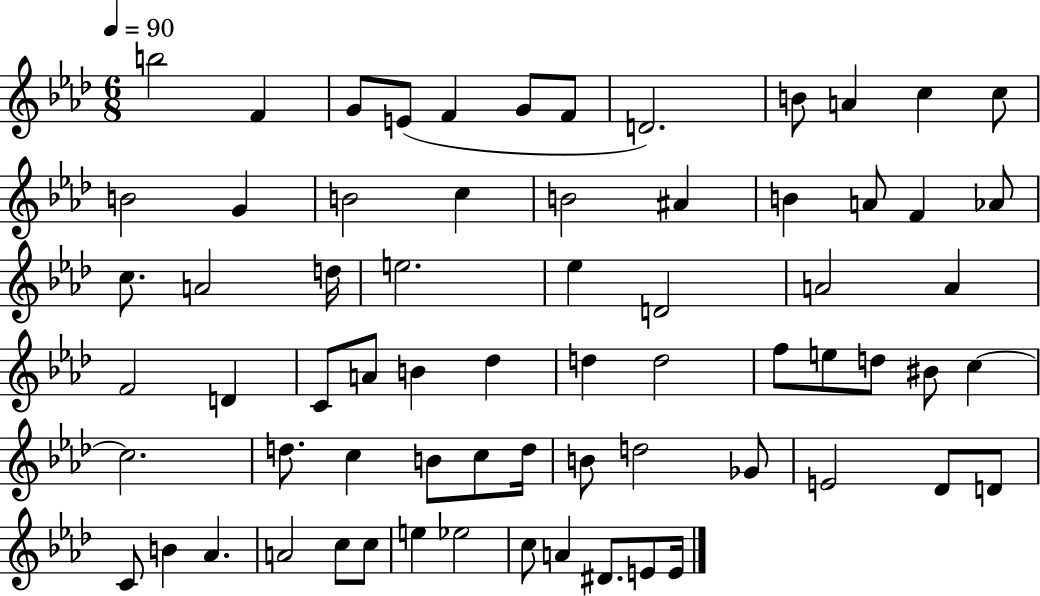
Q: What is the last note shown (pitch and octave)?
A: E4